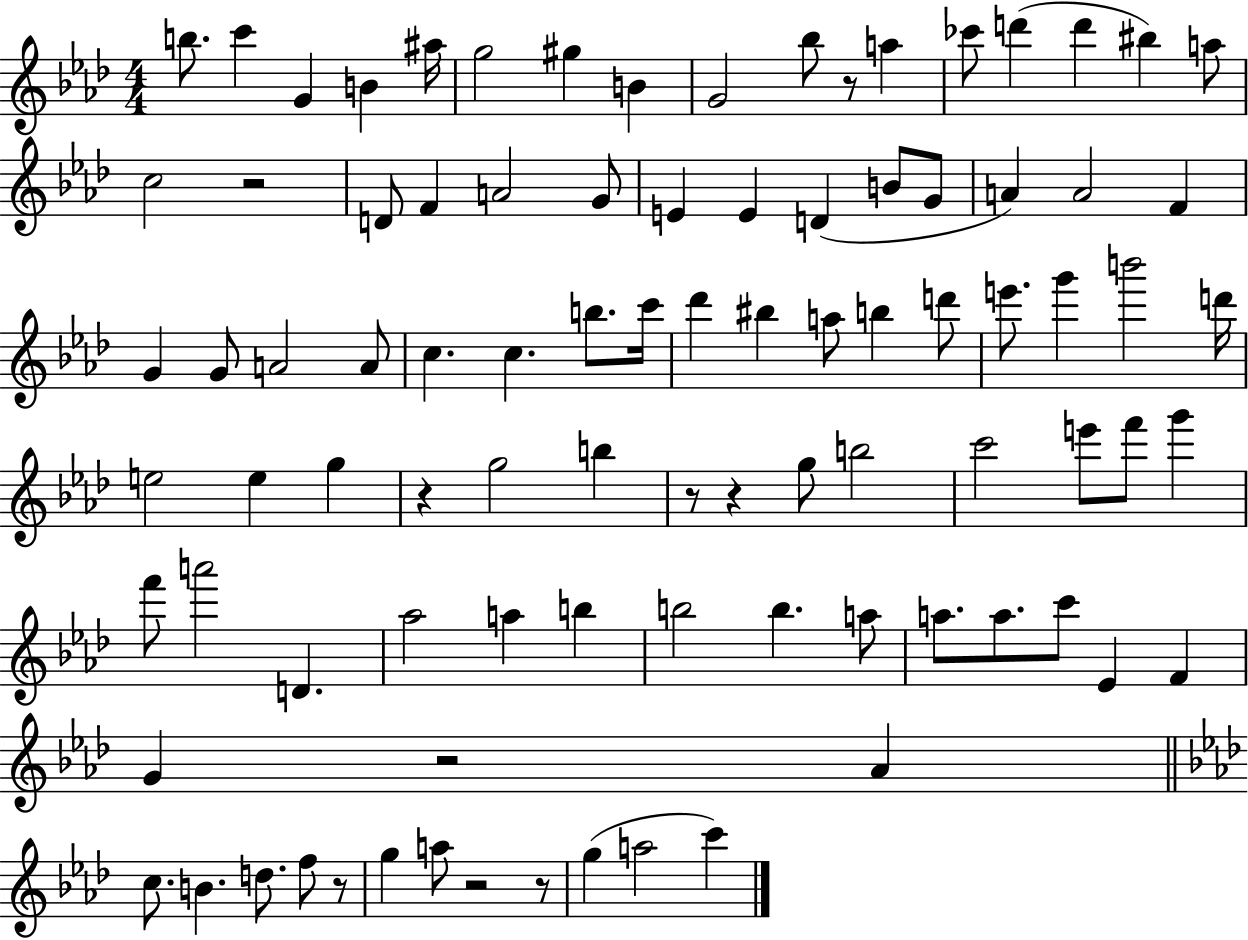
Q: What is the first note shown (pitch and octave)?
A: B5